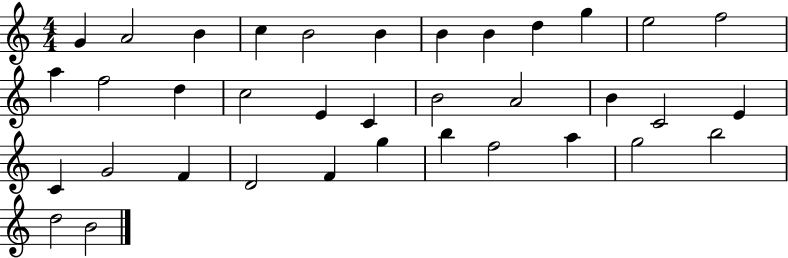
X:1
T:
M:4/4
L:1/8
K:C
G2 A4 B2 | c2 B4 B2 | B2 B2 d2 g2 | e4 f4 |
a2 f4 d2 | c4 E2 C2 | B4 A4 | B2 C4 E2 |
C2 G4 F2 | D4 F2 g2 | b2 f4 a2 | g4 b4 |
d4 B4 |]